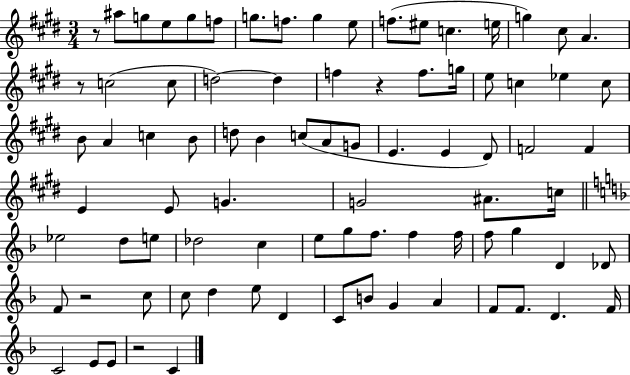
{
  \clef treble
  \numericTimeSignature
  \time 3/4
  \key e \major
  r8 ais''8 g''8 e''8 g''8 f''8 | g''8. f''8. g''4 e''8 | f''8.( eis''8 c''4. e''16 | g''4) cis''8 a'4. | \break r8 c''2( c''8 | d''2~) d''4 | f''4 r4 f''8. g''16 | e''8 c''4 ees''4 c''8 | \break b'8 a'4 c''4 b'8 | d''8 b'4 c''8( a'8 g'8 | e'4. e'4 dis'8) | f'2 f'4 | \break e'4 e'8 g'4. | g'2 ais'8. c''16 | \bar "||" \break \key d \minor ees''2 d''8 e''8 | des''2 c''4 | e''8 g''8 f''8. f''4 f''16 | f''8 g''4 d'4 des'8 | \break f'8 r2 c''8 | c''8 d''4 e''8 d'4 | c'8 b'8 g'4 a'4 | f'8 f'8. d'4. f'16 | \break c'2 e'8 e'8 | r2 c'4 | \bar "|."
}